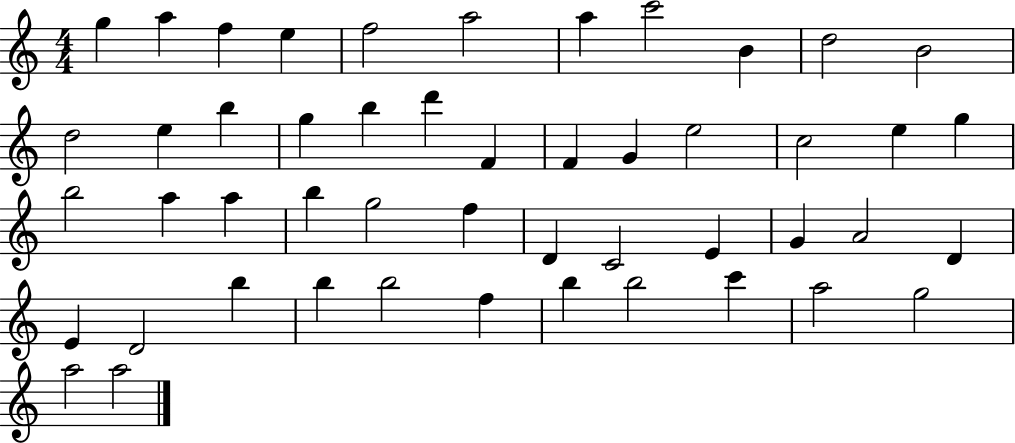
{
  \clef treble
  \numericTimeSignature
  \time 4/4
  \key c \major
  g''4 a''4 f''4 e''4 | f''2 a''2 | a''4 c'''2 b'4 | d''2 b'2 | \break d''2 e''4 b''4 | g''4 b''4 d'''4 f'4 | f'4 g'4 e''2 | c''2 e''4 g''4 | \break b''2 a''4 a''4 | b''4 g''2 f''4 | d'4 c'2 e'4 | g'4 a'2 d'4 | \break e'4 d'2 b''4 | b''4 b''2 f''4 | b''4 b''2 c'''4 | a''2 g''2 | \break a''2 a''2 | \bar "|."
}